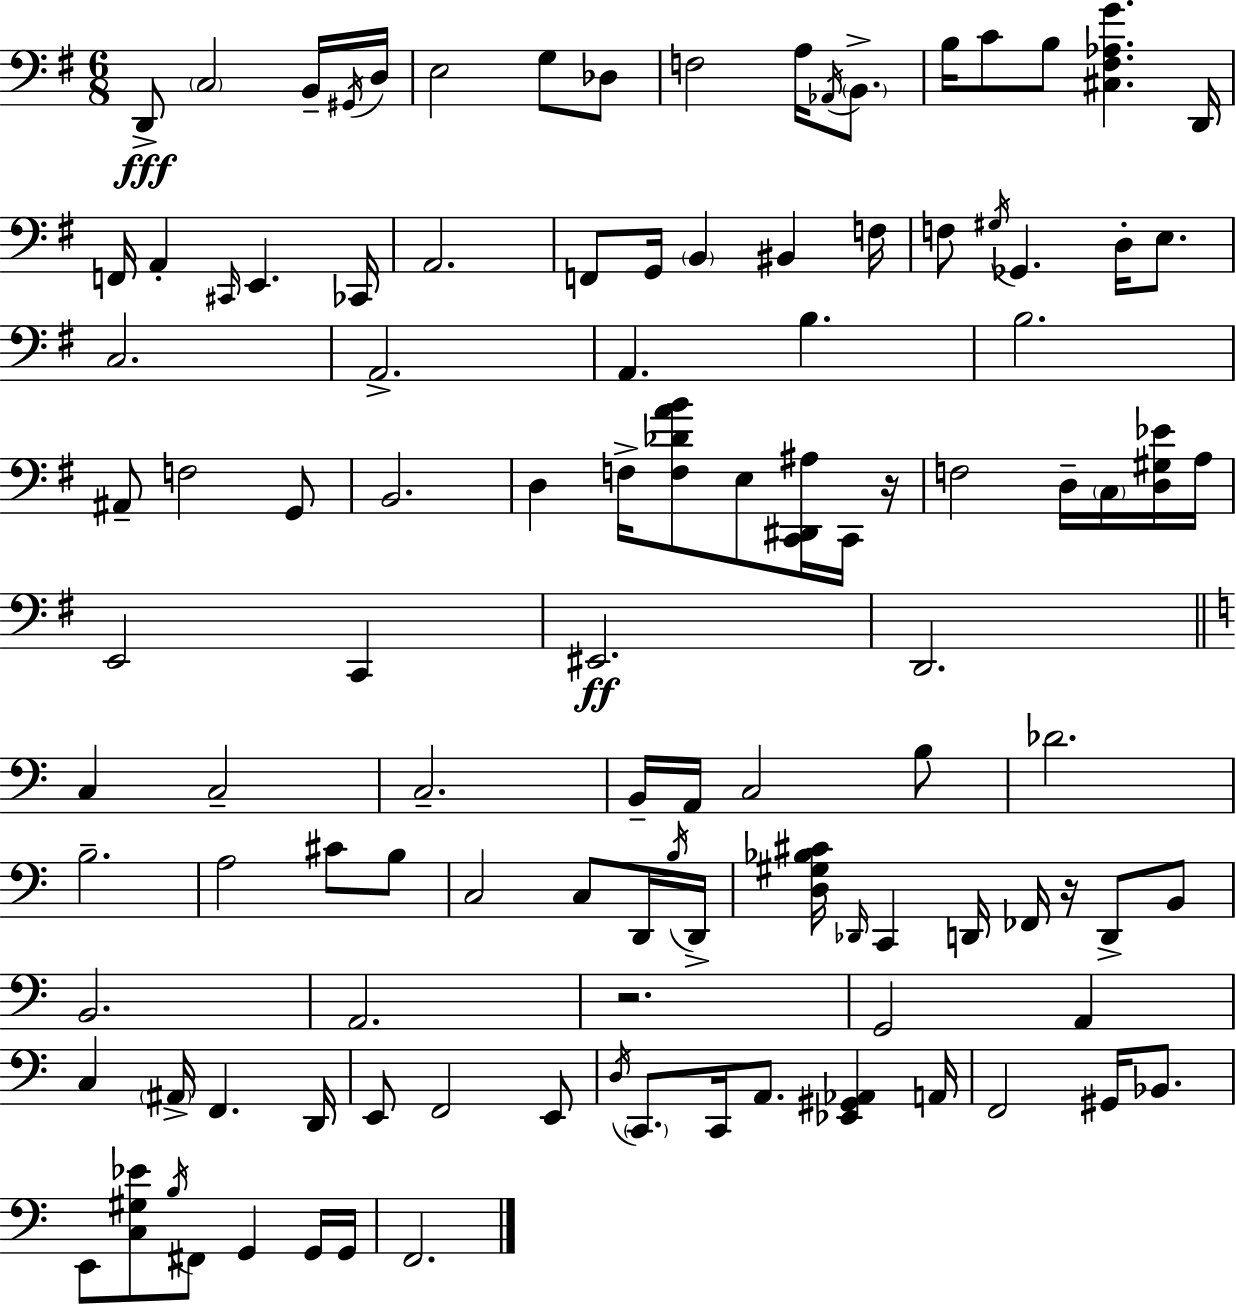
{
  \clef bass
  \numericTimeSignature
  \time 6/8
  \key g \major
  d,8->\fff \parenthesize c2 b,16-- \acciaccatura { gis,16 } d16 | e2 g8 des8 | f2 a16 \acciaccatura { aes,16 } \parenthesize b,8.-> | b16 c'8 b8 <cis fis aes g'>4. d,16 | \break f,16 a,4-. \grace { cis,16 } e,4. ces,16 | a,2. | f,8 g,16 \parenthesize b,4 bis,4 f16 | f8 \acciaccatura { gis16 } ges,4. d16-. e8. | \break c2. | a,2.-> | a,4. b4. | b2. | \break ais,8-- f2 g,8 | b,2. | d4 f16-> <f des' a' b'>8 e8 <c, dis, ais>16 c,16 r16 | f2 d16-- \parenthesize c16 <d gis ees'>16 a16 | \break e,2 c,4 | eis,2.\ff | d,2. | \bar "||" \break \key a \minor c4 c2-- | c2.-- | b,16-- a,16 c2 b8 | des'2. | \break b2.-- | a2 cis'8 b8 | c2 c8 d,16 \acciaccatura { b16 } d,16-> | <d gis bes cis'>16 \grace { des,16 } c,4 d,16 fes,16 r16 d,8-> b,8 | \break b,2. | a,2. | r2. | g,2 a,4 | \break c4 \parenthesize ais,16-> f,4. d,16 | e,8 f,2 e,8 | \acciaccatura { d16 } \parenthesize c,8. c,16 a,8. <ees, gis, aes,>4 a,16 | f,2 gis,16 bes,8. | \break e,8 <c gis ees'>8 \acciaccatura { b16 } fis,8 g,4 g,16 g,16 | f,2. | \bar "|."
}